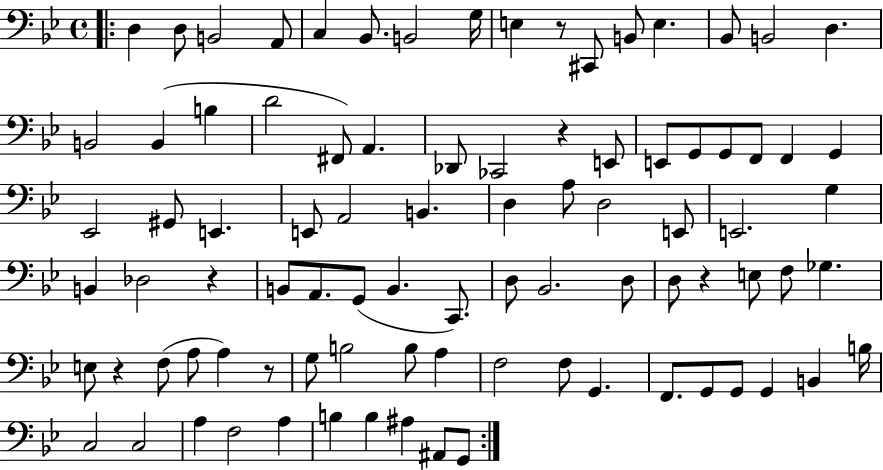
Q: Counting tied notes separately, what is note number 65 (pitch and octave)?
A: F3